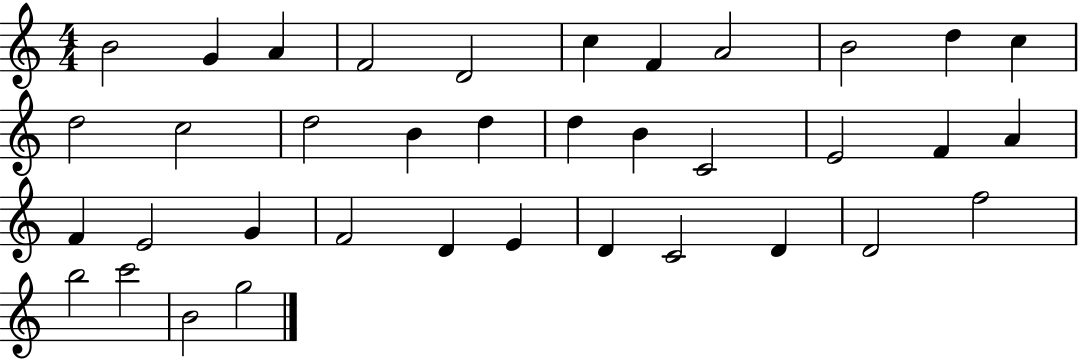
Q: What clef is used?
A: treble